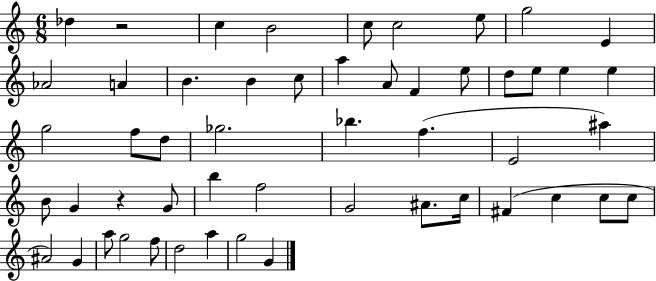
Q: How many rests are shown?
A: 2